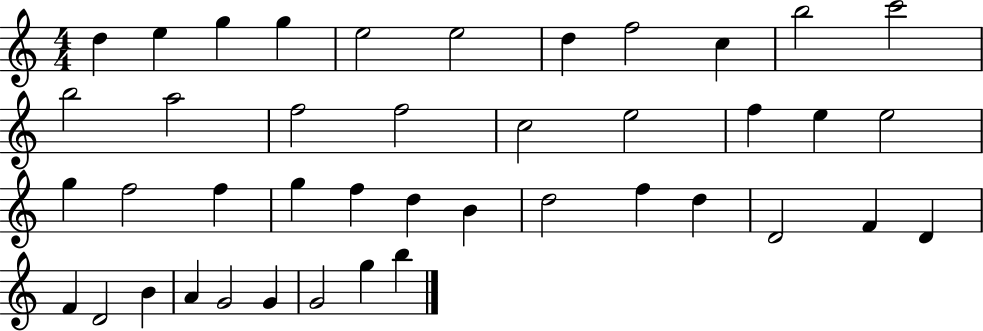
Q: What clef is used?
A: treble